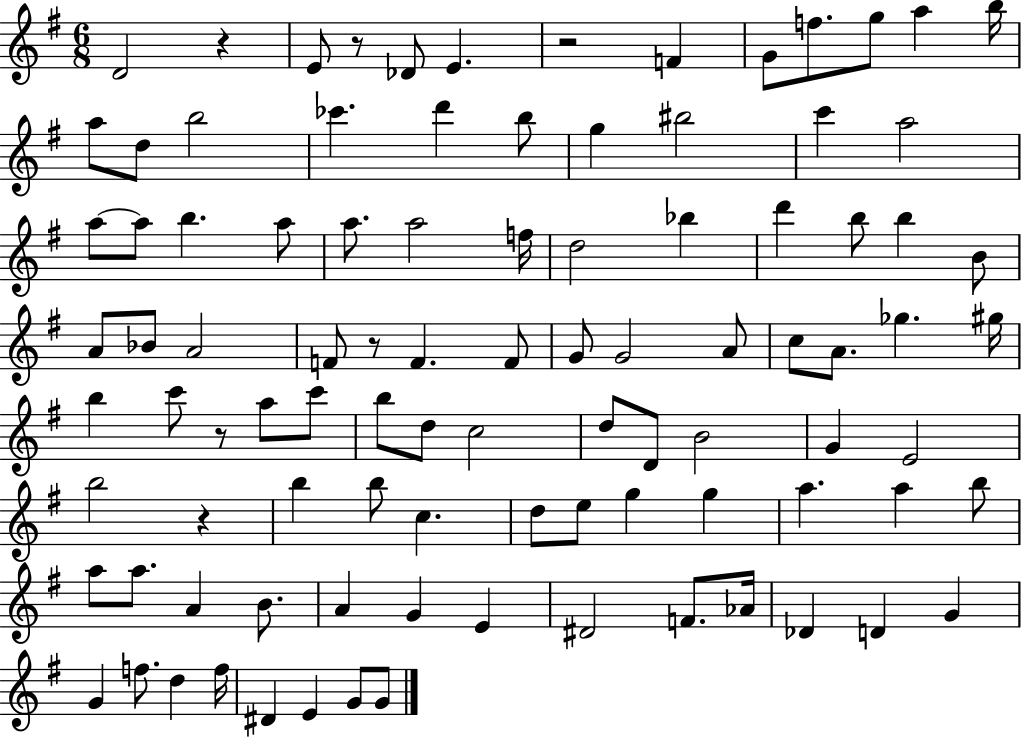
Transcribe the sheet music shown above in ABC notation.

X:1
T:
M:6/8
L:1/8
K:G
D4 z2 | E z _D E3 | z4 =F2 | G =f3/2 g a2 b/2 |
a d b4 | _c'3 d'2 b | g2 ^b4 | c'2 a4 |
a- a b3 a | a3/2 a4 =f/2 | d4 _b2 | d'2 b b2 B |
A _B A4 | =F z =F3 =F | G G4 A | c A3/2 _g3 ^g/2 |
b2 c' z a c' | b d c4 | d D B4 | G2 E4 |
b4 z2 | b2 b c3 | d e g2 g2 | a3 a2 b |
a a3/2 A2 B3/2 | A2 G2 E2 | ^D4 =F3/2 _A/2 | _D2 =D2 G2 |
G2 =f3/2 d2 =f/2 | ^D2 E2 G G |]